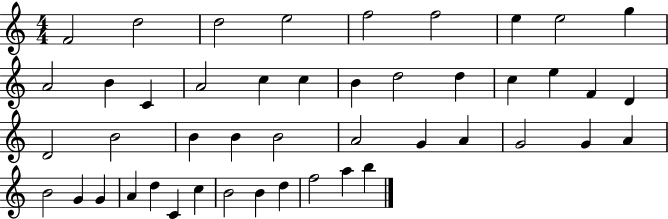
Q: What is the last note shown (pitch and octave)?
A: B5